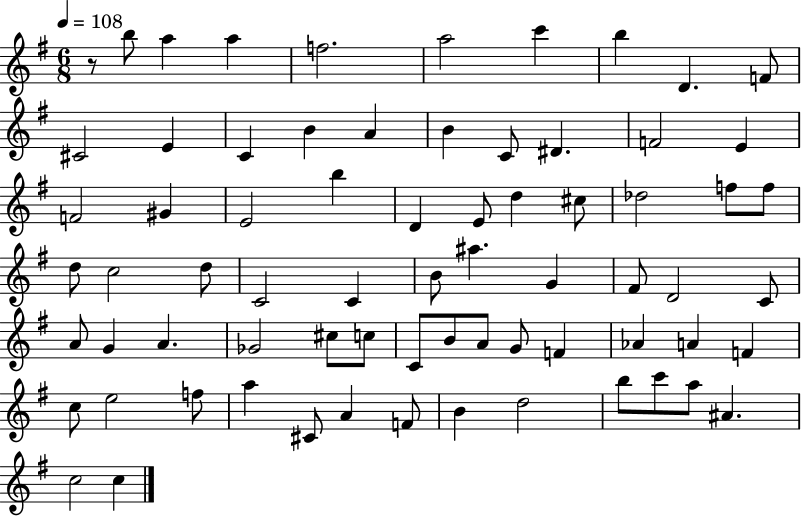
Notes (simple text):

R/e B5/e A5/q A5/q F5/h. A5/h C6/q B5/q D4/q. F4/e C#4/h E4/q C4/q B4/q A4/q B4/q C4/e D#4/q. F4/h E4/q F4/h G#4/q E4/h B5/q D4/q E4/e D5/q C#5/e Db5/h F5/e F5/e D5/e C5/h D5/e C4/h C4/q B4/e A#5/q. G4/q F#4/e D4/h C4/e A4/e G4/q A4/q. Gb4/h C#5/e C5/e C4/e B4/e A4/e G4/e F4/q Ab4/q A4/q F4/q C5/e E5/h F5/e A5/q C#4/e A4/q F4/e B4/q D5/h B5/e C6/e A5/e A#4/q. C5/h C5/q